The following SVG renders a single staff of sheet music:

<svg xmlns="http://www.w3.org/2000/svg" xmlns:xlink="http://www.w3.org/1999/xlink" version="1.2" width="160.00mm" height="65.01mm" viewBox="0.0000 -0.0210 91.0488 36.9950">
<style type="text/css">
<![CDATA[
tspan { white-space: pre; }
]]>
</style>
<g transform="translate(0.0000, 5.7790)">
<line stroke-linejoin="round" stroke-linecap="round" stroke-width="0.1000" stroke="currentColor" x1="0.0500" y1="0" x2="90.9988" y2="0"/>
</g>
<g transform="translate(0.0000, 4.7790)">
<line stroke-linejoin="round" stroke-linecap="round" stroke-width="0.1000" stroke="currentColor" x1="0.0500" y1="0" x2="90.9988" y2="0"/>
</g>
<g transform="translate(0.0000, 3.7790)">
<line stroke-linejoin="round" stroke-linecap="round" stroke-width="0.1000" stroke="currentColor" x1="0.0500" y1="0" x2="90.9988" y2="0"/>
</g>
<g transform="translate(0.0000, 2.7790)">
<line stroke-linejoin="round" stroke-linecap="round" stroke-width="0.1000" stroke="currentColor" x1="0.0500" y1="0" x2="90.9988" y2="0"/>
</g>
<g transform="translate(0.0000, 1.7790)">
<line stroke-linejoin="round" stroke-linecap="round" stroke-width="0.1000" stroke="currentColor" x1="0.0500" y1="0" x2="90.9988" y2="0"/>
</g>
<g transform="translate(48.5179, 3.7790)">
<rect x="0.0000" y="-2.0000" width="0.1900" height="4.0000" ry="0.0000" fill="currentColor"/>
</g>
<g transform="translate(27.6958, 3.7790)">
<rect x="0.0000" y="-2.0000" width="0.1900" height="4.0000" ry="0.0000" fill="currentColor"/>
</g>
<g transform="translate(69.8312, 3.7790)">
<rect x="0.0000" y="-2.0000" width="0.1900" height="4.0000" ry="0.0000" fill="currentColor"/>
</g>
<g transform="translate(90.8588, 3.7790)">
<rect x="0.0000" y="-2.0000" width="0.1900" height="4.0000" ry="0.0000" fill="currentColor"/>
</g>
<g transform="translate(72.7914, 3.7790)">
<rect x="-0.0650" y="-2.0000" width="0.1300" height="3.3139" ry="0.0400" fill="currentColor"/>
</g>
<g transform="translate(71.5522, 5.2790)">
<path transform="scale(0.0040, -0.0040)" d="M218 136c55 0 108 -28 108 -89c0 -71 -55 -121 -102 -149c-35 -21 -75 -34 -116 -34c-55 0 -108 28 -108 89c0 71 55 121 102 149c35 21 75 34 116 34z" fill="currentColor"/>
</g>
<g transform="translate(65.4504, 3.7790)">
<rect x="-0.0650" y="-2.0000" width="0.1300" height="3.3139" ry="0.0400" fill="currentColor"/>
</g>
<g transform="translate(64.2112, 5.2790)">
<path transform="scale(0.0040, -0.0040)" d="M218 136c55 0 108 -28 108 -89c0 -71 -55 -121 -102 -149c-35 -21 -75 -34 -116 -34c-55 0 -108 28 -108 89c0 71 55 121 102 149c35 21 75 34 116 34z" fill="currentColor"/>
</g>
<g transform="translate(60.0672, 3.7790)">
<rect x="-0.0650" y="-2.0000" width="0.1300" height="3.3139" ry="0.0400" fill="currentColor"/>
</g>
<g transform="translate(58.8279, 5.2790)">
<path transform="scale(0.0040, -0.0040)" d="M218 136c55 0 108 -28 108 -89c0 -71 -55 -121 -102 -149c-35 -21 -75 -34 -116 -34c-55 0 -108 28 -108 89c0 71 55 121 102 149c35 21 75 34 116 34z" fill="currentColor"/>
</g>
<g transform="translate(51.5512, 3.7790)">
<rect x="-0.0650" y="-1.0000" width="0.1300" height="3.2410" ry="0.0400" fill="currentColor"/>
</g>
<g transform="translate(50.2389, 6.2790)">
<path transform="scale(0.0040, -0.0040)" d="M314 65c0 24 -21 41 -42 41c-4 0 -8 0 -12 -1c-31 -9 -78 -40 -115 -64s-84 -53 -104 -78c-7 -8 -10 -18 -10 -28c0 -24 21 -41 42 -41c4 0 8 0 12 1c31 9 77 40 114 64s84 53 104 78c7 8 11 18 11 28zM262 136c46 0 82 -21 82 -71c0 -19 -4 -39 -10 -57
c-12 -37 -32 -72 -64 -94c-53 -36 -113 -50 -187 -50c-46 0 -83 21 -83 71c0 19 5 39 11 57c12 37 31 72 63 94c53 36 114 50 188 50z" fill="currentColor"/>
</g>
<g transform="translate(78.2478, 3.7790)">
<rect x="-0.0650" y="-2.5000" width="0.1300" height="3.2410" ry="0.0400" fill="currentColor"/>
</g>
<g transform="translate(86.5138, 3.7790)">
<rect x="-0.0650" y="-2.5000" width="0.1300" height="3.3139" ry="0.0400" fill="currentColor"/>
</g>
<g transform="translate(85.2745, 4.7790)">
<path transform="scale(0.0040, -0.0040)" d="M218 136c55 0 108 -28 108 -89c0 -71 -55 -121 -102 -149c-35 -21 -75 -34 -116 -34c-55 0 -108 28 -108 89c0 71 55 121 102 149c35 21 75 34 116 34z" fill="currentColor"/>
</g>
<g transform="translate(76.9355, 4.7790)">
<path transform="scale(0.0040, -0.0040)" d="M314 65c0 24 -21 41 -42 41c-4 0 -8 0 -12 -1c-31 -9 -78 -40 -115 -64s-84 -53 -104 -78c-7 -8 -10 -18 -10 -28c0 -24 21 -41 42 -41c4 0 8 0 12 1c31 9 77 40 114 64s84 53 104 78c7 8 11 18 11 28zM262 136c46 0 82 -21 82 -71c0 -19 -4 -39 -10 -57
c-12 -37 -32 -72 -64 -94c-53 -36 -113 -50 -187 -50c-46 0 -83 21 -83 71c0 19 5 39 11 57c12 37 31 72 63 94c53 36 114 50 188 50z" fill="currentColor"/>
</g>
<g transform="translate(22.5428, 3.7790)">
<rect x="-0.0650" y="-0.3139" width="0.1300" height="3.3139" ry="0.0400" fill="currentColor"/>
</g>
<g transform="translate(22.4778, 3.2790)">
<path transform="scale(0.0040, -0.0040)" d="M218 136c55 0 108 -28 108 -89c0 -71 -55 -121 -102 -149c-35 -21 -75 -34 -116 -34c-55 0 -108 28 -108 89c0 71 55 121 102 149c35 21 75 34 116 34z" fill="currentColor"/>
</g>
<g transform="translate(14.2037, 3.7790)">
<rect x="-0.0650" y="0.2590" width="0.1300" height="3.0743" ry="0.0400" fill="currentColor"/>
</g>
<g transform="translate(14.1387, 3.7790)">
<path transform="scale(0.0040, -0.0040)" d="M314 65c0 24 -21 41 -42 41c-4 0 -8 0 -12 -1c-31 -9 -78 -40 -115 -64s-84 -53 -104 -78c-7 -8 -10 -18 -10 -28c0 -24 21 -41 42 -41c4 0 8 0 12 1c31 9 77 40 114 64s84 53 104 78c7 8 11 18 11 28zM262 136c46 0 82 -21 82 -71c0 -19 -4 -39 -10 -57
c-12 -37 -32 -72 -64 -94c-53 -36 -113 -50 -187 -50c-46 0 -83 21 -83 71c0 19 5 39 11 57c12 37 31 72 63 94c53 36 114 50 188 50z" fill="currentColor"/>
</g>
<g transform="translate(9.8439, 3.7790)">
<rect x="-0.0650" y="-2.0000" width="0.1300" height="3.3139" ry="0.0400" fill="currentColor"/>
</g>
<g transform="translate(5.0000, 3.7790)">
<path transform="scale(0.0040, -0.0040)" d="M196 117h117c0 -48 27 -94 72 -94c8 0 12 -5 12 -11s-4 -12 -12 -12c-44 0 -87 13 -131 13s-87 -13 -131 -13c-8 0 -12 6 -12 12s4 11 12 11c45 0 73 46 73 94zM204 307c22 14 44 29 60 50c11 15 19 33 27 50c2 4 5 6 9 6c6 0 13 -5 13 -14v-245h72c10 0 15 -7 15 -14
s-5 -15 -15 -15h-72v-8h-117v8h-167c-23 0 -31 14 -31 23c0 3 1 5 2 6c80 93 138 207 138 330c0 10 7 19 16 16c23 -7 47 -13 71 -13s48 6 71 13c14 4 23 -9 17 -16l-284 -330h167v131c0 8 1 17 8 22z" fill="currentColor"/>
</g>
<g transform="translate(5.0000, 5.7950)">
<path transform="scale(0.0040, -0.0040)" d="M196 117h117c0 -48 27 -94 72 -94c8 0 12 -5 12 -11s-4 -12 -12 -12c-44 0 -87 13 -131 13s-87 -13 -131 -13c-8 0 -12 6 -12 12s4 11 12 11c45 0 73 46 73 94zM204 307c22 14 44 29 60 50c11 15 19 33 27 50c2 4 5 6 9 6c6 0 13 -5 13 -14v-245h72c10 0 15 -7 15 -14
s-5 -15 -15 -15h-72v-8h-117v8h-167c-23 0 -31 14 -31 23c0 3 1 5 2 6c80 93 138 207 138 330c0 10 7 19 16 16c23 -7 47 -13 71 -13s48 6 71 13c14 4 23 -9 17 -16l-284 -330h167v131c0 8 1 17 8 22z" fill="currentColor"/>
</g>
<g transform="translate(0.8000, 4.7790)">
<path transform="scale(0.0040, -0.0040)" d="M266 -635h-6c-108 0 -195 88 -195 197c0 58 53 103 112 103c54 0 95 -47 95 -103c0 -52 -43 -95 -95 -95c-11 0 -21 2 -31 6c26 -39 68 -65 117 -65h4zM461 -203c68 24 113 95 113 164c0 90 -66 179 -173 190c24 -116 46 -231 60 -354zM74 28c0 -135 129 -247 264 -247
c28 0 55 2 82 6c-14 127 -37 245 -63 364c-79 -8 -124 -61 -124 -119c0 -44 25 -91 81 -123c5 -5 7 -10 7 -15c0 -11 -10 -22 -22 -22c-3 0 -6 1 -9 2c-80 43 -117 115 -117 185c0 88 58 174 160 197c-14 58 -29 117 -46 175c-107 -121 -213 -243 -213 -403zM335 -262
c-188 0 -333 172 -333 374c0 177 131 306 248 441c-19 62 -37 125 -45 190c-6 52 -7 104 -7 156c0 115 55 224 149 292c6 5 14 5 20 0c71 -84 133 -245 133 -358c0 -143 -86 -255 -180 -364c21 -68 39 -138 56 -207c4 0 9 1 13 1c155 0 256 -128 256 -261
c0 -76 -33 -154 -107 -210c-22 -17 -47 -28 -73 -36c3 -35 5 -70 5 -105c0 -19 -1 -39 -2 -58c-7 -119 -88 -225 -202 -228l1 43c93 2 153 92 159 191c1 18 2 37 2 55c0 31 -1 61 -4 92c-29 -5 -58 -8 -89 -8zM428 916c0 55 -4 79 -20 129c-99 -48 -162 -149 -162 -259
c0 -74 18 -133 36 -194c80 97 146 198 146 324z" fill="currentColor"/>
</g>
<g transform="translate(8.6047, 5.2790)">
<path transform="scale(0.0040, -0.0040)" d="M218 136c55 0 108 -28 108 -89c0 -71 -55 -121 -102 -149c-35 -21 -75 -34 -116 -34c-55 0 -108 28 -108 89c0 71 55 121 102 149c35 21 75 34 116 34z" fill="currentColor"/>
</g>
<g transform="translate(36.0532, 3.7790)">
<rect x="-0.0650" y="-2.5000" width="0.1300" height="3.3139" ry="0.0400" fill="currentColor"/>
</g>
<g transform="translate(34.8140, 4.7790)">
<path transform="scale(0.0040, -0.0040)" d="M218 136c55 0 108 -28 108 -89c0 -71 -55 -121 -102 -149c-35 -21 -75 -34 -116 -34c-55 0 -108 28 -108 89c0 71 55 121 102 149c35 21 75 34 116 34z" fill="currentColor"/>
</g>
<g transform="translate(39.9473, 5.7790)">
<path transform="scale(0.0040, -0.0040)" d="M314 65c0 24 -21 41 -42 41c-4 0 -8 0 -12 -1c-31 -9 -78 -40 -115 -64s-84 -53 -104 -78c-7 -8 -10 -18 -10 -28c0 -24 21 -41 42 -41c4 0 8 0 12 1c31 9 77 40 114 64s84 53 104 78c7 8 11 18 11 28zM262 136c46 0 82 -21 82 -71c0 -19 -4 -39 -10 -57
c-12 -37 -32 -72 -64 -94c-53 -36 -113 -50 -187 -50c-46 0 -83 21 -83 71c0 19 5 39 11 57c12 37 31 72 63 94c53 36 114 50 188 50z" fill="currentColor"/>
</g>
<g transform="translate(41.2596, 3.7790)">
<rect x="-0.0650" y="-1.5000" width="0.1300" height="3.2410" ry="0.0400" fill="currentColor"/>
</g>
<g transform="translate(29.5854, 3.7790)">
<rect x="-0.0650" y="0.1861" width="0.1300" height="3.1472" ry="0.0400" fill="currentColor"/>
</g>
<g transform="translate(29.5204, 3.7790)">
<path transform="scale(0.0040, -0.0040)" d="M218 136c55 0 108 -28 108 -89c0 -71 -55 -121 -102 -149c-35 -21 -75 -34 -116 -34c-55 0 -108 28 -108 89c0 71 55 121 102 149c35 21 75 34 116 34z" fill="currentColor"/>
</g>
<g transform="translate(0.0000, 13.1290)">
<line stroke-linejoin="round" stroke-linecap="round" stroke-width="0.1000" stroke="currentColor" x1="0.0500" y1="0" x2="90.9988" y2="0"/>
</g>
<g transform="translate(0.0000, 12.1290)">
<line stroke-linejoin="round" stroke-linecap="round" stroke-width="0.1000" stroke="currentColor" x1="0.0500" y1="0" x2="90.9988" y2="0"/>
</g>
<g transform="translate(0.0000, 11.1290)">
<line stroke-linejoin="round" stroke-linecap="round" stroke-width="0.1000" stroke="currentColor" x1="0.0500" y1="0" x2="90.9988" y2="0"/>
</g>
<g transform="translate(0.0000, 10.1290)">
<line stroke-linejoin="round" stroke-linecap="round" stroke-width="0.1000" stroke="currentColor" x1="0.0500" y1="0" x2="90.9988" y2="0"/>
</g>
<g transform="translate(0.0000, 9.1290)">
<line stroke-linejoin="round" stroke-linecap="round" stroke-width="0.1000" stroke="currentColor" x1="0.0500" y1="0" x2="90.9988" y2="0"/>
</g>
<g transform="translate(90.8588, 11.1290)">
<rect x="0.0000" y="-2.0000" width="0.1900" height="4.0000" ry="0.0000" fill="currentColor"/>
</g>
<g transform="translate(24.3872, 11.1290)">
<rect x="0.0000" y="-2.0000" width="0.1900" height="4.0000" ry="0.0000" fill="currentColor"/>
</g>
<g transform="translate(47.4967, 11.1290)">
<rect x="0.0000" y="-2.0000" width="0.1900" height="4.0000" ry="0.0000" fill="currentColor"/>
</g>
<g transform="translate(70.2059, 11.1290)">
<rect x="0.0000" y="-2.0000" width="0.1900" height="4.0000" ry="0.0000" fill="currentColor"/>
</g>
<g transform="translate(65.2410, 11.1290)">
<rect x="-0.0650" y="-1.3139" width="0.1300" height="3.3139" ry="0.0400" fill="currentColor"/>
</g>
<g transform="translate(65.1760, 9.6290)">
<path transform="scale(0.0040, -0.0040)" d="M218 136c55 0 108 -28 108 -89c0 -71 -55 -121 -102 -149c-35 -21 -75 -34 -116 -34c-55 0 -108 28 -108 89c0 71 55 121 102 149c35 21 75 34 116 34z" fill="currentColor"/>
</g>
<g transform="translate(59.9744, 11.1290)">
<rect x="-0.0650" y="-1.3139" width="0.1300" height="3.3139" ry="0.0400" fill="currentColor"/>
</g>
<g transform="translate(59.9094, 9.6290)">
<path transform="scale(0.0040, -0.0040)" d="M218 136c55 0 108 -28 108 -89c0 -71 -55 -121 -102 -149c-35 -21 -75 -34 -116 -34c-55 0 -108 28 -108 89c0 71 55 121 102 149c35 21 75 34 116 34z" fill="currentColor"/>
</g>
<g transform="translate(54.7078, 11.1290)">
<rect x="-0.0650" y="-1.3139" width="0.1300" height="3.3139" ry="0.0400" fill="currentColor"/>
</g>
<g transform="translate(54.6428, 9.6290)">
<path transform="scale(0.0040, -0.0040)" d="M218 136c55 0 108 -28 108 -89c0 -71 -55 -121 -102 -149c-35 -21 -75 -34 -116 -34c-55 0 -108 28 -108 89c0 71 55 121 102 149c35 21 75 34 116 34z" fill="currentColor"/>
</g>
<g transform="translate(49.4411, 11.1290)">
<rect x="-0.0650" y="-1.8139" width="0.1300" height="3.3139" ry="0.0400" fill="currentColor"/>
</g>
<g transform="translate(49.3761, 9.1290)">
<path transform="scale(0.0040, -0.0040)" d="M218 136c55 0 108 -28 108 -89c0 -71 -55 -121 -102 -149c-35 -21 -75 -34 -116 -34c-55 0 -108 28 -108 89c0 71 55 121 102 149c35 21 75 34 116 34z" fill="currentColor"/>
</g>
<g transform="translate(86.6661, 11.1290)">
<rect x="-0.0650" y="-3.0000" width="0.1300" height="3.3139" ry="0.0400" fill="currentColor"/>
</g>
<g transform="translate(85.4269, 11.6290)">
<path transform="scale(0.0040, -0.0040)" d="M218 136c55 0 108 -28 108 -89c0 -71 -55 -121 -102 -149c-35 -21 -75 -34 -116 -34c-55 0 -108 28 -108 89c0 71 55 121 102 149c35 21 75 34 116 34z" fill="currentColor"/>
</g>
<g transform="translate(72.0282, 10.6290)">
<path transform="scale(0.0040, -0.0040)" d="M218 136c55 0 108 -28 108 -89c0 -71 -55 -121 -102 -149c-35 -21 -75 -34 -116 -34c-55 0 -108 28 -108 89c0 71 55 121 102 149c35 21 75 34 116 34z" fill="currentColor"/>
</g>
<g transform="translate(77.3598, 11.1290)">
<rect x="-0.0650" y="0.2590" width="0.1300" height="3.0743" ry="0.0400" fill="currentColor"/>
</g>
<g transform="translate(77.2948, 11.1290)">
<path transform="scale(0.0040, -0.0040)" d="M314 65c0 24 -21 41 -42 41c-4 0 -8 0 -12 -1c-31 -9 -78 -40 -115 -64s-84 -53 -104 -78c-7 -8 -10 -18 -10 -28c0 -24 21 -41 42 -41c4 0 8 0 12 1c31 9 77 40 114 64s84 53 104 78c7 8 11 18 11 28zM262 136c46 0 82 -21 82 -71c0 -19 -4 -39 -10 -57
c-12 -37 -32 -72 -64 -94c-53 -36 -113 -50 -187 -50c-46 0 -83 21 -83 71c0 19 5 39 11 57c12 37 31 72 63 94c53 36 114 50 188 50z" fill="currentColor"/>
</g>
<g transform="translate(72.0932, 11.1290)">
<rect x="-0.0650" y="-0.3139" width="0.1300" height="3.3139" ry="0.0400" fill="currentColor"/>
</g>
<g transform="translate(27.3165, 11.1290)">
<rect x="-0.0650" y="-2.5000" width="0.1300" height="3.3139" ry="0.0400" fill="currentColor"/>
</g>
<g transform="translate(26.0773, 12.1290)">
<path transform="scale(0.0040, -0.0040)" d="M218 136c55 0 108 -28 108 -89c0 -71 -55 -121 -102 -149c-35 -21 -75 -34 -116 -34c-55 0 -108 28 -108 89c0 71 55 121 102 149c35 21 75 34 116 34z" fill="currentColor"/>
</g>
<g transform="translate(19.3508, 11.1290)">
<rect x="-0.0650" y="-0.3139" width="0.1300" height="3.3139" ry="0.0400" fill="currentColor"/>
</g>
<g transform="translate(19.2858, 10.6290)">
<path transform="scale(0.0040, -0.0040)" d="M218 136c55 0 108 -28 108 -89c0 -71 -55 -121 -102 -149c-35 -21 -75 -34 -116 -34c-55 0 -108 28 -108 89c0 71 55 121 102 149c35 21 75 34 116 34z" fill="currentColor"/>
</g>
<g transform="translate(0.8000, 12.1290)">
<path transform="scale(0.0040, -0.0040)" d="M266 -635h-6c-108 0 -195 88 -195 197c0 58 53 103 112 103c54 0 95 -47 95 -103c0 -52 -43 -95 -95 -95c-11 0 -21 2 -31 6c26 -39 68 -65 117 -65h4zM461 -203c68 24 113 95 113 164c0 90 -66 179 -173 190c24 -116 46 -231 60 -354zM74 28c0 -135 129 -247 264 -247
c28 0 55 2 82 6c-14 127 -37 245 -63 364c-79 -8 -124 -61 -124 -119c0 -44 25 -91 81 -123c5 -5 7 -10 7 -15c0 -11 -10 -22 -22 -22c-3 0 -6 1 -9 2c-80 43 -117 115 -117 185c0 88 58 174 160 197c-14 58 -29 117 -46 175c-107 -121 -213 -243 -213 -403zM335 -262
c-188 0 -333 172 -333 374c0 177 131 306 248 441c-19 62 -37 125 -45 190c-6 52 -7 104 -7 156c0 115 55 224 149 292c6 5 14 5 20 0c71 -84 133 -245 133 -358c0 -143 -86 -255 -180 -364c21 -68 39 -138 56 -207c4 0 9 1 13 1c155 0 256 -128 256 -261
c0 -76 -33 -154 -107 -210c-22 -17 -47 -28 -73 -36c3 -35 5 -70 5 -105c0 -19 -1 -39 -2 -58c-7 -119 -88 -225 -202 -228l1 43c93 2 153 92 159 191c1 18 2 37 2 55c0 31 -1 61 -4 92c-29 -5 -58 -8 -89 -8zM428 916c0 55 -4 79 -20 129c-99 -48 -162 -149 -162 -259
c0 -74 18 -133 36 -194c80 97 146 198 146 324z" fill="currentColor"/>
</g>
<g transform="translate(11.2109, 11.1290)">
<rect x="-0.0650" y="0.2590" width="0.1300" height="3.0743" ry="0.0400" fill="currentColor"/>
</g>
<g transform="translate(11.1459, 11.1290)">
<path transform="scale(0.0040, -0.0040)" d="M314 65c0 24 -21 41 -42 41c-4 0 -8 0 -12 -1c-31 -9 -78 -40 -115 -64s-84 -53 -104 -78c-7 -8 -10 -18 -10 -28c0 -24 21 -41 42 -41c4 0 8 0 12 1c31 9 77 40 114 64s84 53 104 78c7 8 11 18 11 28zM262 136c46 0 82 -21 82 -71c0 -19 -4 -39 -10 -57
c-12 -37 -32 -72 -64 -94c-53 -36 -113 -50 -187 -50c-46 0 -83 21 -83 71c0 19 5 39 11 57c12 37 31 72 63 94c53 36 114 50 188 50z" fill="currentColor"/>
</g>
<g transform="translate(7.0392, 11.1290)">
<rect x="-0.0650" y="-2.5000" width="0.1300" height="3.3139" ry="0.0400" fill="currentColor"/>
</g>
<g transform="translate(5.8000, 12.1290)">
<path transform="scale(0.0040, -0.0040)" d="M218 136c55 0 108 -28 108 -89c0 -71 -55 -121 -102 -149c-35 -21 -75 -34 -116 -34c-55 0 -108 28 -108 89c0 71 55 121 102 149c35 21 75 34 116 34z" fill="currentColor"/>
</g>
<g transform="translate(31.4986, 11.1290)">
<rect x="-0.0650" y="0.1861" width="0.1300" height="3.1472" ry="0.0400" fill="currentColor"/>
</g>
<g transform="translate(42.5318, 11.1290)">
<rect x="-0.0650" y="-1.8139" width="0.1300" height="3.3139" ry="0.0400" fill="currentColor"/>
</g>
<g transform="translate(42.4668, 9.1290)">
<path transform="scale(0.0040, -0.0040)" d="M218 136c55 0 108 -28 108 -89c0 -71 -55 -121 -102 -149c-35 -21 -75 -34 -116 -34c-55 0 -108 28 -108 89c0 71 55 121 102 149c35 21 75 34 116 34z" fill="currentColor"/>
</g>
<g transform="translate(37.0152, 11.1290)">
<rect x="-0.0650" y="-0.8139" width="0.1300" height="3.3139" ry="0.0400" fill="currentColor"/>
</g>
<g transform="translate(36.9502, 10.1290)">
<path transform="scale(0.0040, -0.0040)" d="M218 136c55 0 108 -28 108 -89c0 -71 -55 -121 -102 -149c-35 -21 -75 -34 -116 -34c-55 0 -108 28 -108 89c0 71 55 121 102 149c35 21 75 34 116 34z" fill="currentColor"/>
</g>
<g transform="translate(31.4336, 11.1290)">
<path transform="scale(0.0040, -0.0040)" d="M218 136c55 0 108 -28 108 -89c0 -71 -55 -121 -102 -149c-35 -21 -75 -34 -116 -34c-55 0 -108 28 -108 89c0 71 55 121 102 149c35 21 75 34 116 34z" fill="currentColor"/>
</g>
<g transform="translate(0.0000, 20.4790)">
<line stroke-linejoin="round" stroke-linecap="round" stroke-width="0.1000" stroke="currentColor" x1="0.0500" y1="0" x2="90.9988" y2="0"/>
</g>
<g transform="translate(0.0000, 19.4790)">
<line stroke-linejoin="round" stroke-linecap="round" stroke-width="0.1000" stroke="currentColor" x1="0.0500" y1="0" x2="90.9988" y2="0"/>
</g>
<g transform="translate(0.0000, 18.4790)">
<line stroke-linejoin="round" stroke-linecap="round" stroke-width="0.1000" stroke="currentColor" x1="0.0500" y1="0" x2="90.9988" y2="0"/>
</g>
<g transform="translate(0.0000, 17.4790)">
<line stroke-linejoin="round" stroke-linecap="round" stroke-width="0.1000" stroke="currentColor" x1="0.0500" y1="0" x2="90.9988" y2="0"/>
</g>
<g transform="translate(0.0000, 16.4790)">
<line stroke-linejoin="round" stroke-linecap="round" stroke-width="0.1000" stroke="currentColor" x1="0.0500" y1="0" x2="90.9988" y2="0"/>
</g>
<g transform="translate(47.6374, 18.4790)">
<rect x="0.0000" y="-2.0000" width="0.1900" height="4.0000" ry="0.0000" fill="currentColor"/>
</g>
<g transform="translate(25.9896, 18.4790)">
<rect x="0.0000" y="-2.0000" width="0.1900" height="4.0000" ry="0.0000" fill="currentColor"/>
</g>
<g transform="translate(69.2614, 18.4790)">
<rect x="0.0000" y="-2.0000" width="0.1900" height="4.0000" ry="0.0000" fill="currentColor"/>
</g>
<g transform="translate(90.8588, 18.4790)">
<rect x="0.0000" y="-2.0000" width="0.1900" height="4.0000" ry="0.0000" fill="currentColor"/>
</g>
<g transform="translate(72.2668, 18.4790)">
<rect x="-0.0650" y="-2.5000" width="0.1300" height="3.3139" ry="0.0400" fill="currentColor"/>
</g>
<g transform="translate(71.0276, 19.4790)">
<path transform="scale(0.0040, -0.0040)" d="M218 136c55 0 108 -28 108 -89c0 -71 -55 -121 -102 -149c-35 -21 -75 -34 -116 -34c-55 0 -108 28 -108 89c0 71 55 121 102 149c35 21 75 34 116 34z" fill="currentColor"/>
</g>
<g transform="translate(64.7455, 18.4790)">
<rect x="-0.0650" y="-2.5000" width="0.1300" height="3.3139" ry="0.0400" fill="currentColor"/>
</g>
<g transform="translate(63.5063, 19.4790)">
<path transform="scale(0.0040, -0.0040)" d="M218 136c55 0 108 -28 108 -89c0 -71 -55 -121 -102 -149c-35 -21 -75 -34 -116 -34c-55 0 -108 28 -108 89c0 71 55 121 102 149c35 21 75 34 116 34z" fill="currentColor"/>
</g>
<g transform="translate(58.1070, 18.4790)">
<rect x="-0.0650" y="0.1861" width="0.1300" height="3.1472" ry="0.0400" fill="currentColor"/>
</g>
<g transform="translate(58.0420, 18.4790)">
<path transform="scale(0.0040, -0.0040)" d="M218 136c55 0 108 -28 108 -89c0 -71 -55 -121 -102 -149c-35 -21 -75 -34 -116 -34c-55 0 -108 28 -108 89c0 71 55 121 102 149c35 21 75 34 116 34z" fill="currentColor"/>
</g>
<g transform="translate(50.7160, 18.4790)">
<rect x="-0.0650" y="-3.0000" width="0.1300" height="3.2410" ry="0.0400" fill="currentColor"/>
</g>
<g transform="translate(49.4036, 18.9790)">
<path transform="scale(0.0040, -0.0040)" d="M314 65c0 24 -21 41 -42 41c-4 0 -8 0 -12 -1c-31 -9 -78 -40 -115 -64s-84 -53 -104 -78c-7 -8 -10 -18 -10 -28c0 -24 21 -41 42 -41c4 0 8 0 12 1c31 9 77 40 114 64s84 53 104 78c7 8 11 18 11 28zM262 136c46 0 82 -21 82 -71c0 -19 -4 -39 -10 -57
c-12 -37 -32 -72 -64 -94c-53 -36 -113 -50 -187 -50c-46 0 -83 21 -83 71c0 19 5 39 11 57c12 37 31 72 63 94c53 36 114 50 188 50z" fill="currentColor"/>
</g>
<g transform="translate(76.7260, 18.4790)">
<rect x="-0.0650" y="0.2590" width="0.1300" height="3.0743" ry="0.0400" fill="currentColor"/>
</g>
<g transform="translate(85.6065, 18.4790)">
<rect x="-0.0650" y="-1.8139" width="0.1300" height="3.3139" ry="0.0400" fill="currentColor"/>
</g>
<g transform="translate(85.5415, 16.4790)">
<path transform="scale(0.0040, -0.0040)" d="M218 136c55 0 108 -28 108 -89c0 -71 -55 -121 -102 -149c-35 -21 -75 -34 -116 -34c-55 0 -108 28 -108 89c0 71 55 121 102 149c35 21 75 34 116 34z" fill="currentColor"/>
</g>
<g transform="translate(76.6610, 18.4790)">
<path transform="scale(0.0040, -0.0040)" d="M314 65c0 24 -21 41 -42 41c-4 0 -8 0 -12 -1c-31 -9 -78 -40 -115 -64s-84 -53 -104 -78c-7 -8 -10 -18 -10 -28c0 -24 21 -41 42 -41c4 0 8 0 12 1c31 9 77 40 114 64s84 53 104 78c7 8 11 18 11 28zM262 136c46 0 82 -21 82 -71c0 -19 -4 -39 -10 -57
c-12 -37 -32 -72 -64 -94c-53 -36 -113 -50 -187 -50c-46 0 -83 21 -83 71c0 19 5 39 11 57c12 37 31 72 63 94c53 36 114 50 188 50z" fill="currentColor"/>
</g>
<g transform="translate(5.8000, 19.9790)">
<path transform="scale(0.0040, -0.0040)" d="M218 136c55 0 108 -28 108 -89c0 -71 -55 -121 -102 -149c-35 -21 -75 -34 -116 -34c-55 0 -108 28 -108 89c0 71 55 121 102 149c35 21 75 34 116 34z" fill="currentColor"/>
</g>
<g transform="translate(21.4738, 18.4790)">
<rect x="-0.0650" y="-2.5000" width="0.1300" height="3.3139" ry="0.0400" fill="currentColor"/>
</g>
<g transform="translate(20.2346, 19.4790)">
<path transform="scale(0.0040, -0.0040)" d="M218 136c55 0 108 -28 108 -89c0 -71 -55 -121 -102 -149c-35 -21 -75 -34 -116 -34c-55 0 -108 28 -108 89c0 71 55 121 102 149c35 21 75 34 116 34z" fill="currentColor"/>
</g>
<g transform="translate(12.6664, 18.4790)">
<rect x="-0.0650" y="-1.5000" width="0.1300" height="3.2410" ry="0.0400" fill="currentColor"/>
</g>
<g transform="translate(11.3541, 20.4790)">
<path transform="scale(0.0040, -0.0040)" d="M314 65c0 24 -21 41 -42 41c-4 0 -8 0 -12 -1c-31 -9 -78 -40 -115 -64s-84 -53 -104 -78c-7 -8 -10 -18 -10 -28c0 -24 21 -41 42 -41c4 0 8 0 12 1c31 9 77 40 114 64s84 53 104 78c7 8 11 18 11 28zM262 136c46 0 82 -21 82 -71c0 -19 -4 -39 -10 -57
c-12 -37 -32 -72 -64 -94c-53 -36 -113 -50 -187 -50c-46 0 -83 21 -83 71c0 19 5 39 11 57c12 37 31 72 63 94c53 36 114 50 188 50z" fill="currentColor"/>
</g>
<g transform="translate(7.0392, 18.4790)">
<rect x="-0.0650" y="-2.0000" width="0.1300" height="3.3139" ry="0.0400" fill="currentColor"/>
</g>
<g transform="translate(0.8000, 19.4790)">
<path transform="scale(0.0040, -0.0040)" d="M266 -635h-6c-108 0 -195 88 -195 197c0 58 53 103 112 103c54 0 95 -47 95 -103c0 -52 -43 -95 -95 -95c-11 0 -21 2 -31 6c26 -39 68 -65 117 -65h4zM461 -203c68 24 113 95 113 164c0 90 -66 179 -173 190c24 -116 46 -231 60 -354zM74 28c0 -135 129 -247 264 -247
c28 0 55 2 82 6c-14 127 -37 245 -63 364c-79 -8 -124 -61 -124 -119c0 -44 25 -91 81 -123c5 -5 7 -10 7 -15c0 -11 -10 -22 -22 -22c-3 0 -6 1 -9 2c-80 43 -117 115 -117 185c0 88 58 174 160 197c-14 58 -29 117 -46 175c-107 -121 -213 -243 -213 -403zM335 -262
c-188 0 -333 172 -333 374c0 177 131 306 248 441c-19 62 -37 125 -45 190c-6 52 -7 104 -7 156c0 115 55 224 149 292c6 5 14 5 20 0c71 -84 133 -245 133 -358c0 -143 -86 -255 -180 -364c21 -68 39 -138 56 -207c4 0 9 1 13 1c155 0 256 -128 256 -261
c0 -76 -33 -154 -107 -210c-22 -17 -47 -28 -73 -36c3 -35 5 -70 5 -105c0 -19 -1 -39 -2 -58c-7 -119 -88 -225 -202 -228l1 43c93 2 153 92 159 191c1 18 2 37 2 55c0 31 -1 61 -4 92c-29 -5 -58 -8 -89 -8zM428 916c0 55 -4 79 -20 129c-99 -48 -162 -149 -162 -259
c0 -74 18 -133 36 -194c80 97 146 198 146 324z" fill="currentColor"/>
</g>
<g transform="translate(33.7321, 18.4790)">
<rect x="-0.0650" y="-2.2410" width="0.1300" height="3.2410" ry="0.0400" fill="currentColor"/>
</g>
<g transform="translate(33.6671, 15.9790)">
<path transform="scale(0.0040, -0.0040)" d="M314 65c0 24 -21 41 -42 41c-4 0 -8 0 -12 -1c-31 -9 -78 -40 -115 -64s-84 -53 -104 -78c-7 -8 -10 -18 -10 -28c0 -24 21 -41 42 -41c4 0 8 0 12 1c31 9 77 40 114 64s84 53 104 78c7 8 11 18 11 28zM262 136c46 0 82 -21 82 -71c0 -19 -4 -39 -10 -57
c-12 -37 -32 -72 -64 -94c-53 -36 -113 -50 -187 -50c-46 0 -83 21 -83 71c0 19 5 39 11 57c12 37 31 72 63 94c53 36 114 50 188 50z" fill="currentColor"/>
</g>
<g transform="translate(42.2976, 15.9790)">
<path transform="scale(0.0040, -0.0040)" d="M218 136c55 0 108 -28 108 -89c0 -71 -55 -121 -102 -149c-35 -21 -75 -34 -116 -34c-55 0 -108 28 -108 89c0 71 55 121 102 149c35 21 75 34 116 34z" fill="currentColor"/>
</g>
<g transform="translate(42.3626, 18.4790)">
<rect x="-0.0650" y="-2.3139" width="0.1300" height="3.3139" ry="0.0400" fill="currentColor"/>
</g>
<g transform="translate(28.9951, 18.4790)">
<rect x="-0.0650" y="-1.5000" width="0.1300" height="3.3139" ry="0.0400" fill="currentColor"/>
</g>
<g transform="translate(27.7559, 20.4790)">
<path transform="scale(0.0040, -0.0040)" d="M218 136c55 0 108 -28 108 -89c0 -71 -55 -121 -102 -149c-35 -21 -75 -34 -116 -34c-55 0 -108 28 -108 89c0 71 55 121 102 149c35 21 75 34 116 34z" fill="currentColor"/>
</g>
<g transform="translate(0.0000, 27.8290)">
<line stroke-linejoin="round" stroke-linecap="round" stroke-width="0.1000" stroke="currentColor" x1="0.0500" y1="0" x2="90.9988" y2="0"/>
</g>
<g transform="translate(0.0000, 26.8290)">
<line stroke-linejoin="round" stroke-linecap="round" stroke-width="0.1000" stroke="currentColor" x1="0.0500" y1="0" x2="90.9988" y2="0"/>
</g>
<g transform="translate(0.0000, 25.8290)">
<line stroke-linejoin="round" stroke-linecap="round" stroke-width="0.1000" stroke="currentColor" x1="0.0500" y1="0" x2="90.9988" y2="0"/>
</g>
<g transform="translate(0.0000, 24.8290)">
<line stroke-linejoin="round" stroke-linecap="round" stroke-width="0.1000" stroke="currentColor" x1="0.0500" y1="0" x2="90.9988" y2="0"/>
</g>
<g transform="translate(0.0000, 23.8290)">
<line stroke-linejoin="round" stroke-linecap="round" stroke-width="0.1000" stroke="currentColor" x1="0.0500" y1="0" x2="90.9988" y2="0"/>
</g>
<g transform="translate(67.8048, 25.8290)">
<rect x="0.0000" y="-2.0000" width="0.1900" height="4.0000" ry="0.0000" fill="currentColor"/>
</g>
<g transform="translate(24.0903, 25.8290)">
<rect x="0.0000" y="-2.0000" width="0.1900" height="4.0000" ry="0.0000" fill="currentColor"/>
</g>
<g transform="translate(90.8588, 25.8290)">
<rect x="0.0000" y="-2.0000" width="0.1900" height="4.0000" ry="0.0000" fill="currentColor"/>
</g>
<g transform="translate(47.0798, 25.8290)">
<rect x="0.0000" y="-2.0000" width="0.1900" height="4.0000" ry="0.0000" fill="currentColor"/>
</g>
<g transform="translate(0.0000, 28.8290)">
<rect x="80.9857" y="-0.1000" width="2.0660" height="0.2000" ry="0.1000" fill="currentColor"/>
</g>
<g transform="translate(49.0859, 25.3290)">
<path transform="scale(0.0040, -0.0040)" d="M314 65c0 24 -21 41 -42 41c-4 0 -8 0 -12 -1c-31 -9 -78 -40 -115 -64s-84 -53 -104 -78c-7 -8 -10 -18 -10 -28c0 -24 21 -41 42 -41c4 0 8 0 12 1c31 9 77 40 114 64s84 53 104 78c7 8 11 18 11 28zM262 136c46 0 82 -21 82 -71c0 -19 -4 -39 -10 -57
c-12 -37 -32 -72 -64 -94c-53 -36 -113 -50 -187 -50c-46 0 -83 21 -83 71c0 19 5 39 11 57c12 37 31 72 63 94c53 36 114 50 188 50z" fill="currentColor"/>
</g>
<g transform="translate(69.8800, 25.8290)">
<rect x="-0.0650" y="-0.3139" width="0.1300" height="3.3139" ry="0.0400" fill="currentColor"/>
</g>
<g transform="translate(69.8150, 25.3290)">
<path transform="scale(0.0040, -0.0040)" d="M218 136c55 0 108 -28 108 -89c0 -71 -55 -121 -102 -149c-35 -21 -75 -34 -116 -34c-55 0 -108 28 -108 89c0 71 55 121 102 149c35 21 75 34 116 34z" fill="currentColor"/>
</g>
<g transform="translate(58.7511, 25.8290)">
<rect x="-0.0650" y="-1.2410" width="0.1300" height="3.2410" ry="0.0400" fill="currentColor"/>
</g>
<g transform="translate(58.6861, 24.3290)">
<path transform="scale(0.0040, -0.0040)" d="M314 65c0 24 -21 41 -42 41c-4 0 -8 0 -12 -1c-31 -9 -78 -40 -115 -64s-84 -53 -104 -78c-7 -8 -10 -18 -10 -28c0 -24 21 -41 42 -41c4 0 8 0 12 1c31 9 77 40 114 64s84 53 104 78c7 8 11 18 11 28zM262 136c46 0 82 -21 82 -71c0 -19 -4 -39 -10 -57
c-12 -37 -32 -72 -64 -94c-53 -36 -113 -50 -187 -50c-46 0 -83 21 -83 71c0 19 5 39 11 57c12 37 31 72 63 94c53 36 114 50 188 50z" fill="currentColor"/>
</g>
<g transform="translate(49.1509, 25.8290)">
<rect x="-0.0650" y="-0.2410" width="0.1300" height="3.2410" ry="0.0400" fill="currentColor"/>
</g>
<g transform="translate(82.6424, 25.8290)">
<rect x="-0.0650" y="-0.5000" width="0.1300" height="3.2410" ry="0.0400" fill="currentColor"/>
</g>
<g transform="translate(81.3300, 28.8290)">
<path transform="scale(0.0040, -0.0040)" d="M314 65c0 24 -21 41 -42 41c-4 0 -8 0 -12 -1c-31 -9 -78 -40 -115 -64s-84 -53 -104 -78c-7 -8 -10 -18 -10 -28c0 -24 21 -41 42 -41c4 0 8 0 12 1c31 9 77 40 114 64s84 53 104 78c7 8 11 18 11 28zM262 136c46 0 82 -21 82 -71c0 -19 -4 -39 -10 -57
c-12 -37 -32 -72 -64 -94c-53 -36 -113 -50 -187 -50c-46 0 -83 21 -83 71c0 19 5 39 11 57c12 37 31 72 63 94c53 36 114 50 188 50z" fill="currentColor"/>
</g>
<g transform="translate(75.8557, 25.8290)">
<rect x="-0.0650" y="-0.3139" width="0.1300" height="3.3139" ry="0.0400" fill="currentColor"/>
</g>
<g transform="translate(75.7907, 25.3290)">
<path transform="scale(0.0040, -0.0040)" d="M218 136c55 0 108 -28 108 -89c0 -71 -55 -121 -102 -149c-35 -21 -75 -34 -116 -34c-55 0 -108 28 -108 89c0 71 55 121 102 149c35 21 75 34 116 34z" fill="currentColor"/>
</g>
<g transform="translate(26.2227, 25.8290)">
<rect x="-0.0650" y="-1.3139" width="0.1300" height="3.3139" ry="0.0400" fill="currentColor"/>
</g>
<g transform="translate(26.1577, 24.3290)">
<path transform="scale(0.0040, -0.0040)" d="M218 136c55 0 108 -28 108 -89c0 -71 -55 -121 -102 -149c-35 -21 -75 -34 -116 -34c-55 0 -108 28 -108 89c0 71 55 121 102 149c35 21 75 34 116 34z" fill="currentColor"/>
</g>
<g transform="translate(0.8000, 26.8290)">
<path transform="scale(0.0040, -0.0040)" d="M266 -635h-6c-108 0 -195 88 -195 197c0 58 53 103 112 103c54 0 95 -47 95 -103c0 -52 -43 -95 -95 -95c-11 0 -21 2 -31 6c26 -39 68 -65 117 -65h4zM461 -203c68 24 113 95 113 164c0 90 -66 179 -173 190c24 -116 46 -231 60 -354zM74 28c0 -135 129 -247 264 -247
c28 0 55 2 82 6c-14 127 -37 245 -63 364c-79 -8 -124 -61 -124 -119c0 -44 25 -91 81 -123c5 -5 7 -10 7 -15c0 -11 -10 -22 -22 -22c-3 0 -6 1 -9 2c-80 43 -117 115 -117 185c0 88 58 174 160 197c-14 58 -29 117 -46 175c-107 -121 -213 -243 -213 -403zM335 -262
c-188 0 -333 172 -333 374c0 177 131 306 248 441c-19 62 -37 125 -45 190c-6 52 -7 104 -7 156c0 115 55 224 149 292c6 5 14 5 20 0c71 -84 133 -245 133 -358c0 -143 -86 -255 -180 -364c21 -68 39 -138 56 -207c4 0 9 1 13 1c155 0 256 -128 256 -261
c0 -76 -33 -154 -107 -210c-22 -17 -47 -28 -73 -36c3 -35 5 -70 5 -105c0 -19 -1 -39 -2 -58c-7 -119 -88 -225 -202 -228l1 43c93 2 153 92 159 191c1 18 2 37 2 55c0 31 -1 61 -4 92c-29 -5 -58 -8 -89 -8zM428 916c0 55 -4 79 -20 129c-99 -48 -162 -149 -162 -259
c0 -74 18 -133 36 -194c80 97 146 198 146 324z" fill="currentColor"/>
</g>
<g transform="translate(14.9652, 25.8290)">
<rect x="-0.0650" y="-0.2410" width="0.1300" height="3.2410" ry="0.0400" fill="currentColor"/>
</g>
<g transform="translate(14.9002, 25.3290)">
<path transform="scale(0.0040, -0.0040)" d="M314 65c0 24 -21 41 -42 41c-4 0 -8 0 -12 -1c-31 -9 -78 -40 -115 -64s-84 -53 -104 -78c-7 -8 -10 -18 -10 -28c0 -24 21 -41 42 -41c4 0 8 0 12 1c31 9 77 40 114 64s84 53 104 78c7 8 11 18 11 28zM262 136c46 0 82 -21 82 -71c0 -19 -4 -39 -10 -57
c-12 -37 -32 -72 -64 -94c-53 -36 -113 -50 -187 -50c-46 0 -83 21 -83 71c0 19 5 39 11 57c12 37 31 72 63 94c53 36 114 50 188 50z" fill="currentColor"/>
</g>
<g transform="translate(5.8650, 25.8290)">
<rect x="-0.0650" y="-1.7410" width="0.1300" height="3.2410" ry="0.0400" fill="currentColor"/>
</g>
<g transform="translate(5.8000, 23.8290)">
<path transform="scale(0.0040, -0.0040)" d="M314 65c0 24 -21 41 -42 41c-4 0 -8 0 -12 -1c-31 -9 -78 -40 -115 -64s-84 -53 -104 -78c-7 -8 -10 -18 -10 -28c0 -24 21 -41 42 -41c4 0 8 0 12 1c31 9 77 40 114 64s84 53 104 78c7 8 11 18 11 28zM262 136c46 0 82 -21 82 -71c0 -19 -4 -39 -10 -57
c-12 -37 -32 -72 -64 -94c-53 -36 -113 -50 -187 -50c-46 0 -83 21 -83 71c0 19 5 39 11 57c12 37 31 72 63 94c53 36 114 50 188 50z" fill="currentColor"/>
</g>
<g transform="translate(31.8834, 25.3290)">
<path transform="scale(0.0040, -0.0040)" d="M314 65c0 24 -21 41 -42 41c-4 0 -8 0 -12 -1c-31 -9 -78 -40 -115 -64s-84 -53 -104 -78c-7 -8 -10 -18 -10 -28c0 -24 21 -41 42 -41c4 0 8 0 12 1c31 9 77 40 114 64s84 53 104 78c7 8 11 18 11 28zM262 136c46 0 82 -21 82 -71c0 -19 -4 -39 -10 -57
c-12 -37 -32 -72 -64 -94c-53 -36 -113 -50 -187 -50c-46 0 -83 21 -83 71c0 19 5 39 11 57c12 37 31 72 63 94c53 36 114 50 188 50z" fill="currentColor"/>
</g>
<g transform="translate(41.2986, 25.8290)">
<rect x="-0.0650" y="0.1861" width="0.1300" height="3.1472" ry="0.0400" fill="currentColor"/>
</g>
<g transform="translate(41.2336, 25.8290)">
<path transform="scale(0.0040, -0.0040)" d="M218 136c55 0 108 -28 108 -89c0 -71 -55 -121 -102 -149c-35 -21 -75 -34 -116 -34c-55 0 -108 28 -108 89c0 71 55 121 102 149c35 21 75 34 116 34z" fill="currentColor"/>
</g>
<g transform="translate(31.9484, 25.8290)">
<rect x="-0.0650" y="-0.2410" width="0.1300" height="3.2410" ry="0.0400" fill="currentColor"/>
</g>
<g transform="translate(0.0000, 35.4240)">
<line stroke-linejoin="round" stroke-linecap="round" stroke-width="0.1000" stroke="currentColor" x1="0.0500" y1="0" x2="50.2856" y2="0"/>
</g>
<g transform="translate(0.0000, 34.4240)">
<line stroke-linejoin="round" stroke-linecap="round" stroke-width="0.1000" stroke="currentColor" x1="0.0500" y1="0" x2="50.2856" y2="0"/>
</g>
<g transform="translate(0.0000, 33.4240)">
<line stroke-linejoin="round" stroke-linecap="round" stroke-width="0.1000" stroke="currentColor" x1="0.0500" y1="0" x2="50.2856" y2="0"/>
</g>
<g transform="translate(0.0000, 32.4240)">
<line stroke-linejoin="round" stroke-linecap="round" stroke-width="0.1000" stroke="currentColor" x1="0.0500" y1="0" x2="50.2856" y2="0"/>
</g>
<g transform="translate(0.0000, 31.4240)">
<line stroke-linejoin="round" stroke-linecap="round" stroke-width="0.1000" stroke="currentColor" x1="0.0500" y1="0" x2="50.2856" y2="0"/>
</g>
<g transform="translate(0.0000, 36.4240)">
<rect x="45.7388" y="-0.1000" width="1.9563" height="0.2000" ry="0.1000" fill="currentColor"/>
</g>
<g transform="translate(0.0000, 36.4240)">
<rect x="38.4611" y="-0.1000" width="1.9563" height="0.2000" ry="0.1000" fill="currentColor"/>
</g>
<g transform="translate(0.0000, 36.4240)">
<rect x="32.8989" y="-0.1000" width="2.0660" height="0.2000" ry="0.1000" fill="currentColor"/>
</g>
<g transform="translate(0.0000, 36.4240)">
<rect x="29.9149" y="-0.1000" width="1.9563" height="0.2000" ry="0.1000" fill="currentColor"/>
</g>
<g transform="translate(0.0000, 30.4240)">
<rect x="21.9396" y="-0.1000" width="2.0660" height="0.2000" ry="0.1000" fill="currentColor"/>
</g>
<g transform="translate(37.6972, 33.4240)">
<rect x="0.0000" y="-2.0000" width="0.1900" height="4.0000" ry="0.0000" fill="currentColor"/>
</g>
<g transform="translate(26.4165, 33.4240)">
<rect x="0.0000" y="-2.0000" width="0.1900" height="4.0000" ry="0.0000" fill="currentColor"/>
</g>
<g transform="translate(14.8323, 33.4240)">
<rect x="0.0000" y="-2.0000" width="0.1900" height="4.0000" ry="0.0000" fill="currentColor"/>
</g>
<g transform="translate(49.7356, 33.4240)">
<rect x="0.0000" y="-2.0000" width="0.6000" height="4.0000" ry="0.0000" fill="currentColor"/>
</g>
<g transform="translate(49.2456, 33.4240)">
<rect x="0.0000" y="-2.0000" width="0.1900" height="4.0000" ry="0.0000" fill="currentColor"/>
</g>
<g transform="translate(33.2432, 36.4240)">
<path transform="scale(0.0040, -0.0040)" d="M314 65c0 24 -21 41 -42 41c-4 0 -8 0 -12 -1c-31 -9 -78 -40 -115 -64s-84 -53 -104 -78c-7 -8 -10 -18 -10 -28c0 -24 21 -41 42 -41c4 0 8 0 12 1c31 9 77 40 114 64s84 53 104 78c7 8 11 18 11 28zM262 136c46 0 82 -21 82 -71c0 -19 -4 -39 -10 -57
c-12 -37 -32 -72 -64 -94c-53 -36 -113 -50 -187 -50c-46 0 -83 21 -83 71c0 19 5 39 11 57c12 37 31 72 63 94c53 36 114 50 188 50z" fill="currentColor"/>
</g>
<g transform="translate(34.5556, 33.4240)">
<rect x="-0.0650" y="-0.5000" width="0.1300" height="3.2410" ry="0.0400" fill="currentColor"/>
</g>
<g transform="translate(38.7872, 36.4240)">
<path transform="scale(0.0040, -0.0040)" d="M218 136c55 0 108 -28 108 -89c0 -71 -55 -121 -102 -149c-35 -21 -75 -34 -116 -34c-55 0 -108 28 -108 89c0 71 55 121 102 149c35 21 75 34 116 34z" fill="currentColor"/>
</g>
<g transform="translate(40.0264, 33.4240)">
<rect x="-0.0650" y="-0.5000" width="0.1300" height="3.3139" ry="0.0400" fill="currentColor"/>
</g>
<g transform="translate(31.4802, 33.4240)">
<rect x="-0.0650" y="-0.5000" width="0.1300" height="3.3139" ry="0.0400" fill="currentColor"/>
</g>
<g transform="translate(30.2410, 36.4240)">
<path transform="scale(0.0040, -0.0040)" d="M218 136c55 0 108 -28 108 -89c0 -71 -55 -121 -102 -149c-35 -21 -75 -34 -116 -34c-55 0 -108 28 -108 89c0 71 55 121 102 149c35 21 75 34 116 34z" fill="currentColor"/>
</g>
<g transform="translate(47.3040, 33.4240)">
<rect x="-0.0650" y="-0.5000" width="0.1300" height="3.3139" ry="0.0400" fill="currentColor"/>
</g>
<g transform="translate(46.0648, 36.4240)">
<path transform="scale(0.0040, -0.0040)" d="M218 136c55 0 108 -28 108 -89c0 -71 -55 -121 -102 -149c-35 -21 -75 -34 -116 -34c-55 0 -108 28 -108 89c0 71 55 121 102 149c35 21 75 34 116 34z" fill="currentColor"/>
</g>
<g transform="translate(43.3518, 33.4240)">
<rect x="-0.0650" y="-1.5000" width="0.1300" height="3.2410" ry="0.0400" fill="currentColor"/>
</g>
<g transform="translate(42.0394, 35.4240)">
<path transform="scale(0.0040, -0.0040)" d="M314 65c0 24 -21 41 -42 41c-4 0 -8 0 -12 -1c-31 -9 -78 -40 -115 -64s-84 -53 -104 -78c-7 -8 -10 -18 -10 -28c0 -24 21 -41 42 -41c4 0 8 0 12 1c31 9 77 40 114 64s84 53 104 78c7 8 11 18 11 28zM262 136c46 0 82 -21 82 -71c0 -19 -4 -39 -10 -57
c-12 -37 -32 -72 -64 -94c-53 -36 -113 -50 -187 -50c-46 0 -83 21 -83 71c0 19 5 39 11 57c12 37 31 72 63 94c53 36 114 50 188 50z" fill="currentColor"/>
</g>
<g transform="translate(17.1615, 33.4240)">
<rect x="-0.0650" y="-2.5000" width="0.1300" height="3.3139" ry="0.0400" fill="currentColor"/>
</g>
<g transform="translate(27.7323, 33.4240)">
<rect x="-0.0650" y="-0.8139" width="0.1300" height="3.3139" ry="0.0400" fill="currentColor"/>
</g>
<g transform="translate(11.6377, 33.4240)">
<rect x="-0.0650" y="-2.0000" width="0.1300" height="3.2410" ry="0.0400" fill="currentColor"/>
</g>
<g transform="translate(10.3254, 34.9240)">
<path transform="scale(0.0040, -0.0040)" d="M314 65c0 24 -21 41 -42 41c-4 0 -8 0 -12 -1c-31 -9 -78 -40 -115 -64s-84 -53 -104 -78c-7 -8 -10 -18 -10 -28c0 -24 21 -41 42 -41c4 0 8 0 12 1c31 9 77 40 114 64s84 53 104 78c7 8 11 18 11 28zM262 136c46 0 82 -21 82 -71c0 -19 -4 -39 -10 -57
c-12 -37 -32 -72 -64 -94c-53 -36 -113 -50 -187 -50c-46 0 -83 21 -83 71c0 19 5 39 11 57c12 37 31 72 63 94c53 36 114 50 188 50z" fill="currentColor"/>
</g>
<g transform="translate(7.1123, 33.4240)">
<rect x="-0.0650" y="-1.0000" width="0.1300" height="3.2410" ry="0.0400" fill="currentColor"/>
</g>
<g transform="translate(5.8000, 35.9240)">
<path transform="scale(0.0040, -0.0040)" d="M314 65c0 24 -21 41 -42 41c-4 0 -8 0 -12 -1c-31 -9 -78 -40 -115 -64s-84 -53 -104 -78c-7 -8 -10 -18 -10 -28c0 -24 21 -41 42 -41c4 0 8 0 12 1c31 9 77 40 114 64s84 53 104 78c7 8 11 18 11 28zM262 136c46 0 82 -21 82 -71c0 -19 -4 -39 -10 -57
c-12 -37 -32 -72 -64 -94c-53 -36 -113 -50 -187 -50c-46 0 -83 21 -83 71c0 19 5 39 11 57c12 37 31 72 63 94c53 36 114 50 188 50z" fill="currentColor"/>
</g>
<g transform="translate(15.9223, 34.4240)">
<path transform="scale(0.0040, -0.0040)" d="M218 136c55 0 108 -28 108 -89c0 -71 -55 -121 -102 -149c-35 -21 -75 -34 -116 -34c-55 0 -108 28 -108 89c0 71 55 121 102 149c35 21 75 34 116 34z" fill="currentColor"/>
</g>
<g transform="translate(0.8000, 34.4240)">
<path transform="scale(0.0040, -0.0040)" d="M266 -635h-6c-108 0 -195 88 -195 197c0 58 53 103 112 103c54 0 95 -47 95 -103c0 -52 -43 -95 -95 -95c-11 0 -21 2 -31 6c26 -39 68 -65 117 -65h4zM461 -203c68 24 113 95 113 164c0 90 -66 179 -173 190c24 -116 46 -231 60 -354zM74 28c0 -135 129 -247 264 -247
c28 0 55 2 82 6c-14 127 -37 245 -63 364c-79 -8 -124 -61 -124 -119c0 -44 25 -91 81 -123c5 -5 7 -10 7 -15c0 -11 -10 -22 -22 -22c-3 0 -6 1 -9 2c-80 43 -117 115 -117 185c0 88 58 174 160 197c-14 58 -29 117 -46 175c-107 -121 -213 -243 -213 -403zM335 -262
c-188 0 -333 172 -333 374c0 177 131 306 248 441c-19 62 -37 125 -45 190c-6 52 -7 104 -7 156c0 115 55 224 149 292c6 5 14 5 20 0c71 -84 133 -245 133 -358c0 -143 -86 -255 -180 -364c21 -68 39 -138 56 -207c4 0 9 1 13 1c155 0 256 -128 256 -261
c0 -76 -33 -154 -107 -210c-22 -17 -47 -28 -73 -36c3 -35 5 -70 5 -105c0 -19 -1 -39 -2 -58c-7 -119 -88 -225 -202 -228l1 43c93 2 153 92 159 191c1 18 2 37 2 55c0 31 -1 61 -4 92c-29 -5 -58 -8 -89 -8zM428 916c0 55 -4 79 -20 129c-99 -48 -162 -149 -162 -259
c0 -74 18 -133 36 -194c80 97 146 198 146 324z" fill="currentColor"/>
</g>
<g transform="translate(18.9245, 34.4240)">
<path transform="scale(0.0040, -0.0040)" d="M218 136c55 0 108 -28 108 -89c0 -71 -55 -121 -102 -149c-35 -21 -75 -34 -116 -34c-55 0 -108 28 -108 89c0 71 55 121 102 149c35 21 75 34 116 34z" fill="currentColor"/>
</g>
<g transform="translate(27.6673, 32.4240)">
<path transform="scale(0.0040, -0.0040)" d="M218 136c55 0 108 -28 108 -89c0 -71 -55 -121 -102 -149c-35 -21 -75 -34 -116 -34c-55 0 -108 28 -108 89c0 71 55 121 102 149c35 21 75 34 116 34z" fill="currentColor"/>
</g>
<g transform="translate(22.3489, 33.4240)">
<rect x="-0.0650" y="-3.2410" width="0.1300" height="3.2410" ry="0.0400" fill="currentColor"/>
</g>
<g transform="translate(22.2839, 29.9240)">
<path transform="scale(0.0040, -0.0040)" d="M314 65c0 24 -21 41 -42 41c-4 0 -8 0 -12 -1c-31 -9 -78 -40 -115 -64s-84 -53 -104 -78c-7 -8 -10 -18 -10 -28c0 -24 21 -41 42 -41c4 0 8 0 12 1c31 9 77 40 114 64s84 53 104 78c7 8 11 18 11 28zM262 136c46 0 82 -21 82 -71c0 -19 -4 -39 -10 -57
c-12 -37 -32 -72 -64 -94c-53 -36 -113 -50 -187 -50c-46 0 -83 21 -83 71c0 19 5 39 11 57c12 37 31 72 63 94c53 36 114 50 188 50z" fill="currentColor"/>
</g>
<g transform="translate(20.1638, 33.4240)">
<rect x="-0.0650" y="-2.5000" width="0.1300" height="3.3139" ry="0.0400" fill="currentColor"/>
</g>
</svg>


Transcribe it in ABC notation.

X:1
T:
M:4/4
L:1/8
K:C
F2 B4 c2 | B2 G2 E4 | D4 F2 F2 | F2 G4 G2 |
G2 B4 c2 | G2 B2 d2 f2 | f2 e2 e2 e2 | c2 B4 A2 |
F2 E4 G2 | E2 g4 g2 | A4 B2 G2 | G2 B4 f2 |
f4 c4 | e2 c4 B2 | c4 e4 | c2 c2 C4 |
D4 F4 | G2 G2 b4 | d2 C2 C4 | C2 E4 C2 |]